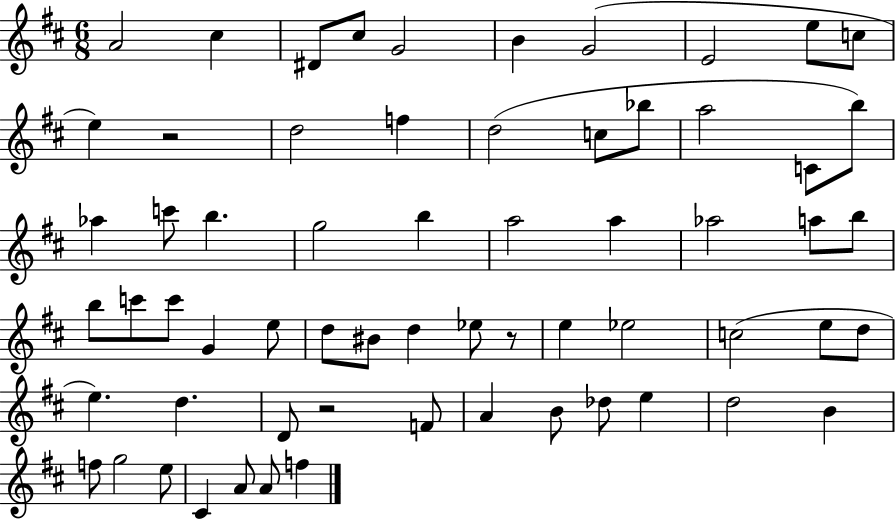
X:1
T:
M:6/8
L:1/8
K:D
A4 c2 | ^D c G4 | B2 (G4 | E4 e =c |
e2) z4 | d4 =f2 | (d4 =c _b | a4 =C b) |
_a2 =c' b3 | g4 b2 | a4 a2 | _a4 =a b |
b =c' =c' G2 e | d ^B d2 _e z | e2 _e4 | (=c4 e d |
e3) d3 | D z4 =F | A2 B _d e2 | d4 B2 |
=f g4 e | C2 A A =f2 |]